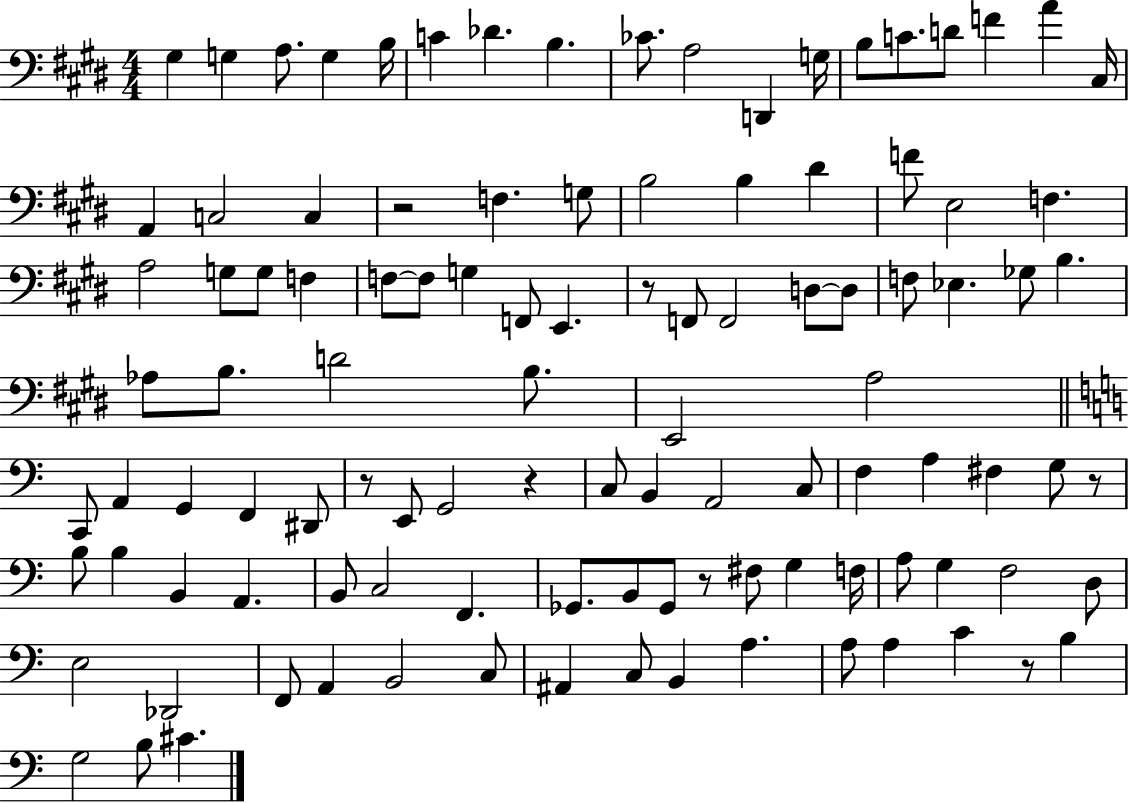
X:1
T:
M:4/4
L:1/8
K:E clef=bass
G,2 =G,2 A,3/2 =G,2 B,/2 | =C2 _D3 B,3 | _C3/2 A,4 =D,,2 =G,/2 | B, =C3/2 =D =F2 A2 ^C,/2 |
A,,2 =C,4 =C,2 | z4 =F,3 =G, | B,4 B,2 D2 | =F E,4 =F,3 |
A,4 =G, =G, =F,2 | =F,- =F, =G,2 =F,, E,,3 | z =F,, =F,,4 =D,- =D, | =F, _E,3 _G, B,3 |
_A, B,3/2 =D4 B,3/2 | E,,4 A,4 ||
K:C clef=bass
C,, A,,2 G,,2 F,,2 ^D,, | z E,, G,,4 z2 | C, B,,2 A,,4 C, | F,2 A,2 ^F,2 G, z |
B, B,2 B,,2 A,,3 | B,, C,4 F,,3 | _G,,3/2 B,, _G,, z ^F, =G,2 =F,/2 | A, G,2 F,4 D, |
E,4 _D,,4 | F,, A,,2 B,,4 C, | ^A,,2 C, B,,2 =A,3 | A, A,2 C2 z B,2 |
G,4 B, ^C3 |]